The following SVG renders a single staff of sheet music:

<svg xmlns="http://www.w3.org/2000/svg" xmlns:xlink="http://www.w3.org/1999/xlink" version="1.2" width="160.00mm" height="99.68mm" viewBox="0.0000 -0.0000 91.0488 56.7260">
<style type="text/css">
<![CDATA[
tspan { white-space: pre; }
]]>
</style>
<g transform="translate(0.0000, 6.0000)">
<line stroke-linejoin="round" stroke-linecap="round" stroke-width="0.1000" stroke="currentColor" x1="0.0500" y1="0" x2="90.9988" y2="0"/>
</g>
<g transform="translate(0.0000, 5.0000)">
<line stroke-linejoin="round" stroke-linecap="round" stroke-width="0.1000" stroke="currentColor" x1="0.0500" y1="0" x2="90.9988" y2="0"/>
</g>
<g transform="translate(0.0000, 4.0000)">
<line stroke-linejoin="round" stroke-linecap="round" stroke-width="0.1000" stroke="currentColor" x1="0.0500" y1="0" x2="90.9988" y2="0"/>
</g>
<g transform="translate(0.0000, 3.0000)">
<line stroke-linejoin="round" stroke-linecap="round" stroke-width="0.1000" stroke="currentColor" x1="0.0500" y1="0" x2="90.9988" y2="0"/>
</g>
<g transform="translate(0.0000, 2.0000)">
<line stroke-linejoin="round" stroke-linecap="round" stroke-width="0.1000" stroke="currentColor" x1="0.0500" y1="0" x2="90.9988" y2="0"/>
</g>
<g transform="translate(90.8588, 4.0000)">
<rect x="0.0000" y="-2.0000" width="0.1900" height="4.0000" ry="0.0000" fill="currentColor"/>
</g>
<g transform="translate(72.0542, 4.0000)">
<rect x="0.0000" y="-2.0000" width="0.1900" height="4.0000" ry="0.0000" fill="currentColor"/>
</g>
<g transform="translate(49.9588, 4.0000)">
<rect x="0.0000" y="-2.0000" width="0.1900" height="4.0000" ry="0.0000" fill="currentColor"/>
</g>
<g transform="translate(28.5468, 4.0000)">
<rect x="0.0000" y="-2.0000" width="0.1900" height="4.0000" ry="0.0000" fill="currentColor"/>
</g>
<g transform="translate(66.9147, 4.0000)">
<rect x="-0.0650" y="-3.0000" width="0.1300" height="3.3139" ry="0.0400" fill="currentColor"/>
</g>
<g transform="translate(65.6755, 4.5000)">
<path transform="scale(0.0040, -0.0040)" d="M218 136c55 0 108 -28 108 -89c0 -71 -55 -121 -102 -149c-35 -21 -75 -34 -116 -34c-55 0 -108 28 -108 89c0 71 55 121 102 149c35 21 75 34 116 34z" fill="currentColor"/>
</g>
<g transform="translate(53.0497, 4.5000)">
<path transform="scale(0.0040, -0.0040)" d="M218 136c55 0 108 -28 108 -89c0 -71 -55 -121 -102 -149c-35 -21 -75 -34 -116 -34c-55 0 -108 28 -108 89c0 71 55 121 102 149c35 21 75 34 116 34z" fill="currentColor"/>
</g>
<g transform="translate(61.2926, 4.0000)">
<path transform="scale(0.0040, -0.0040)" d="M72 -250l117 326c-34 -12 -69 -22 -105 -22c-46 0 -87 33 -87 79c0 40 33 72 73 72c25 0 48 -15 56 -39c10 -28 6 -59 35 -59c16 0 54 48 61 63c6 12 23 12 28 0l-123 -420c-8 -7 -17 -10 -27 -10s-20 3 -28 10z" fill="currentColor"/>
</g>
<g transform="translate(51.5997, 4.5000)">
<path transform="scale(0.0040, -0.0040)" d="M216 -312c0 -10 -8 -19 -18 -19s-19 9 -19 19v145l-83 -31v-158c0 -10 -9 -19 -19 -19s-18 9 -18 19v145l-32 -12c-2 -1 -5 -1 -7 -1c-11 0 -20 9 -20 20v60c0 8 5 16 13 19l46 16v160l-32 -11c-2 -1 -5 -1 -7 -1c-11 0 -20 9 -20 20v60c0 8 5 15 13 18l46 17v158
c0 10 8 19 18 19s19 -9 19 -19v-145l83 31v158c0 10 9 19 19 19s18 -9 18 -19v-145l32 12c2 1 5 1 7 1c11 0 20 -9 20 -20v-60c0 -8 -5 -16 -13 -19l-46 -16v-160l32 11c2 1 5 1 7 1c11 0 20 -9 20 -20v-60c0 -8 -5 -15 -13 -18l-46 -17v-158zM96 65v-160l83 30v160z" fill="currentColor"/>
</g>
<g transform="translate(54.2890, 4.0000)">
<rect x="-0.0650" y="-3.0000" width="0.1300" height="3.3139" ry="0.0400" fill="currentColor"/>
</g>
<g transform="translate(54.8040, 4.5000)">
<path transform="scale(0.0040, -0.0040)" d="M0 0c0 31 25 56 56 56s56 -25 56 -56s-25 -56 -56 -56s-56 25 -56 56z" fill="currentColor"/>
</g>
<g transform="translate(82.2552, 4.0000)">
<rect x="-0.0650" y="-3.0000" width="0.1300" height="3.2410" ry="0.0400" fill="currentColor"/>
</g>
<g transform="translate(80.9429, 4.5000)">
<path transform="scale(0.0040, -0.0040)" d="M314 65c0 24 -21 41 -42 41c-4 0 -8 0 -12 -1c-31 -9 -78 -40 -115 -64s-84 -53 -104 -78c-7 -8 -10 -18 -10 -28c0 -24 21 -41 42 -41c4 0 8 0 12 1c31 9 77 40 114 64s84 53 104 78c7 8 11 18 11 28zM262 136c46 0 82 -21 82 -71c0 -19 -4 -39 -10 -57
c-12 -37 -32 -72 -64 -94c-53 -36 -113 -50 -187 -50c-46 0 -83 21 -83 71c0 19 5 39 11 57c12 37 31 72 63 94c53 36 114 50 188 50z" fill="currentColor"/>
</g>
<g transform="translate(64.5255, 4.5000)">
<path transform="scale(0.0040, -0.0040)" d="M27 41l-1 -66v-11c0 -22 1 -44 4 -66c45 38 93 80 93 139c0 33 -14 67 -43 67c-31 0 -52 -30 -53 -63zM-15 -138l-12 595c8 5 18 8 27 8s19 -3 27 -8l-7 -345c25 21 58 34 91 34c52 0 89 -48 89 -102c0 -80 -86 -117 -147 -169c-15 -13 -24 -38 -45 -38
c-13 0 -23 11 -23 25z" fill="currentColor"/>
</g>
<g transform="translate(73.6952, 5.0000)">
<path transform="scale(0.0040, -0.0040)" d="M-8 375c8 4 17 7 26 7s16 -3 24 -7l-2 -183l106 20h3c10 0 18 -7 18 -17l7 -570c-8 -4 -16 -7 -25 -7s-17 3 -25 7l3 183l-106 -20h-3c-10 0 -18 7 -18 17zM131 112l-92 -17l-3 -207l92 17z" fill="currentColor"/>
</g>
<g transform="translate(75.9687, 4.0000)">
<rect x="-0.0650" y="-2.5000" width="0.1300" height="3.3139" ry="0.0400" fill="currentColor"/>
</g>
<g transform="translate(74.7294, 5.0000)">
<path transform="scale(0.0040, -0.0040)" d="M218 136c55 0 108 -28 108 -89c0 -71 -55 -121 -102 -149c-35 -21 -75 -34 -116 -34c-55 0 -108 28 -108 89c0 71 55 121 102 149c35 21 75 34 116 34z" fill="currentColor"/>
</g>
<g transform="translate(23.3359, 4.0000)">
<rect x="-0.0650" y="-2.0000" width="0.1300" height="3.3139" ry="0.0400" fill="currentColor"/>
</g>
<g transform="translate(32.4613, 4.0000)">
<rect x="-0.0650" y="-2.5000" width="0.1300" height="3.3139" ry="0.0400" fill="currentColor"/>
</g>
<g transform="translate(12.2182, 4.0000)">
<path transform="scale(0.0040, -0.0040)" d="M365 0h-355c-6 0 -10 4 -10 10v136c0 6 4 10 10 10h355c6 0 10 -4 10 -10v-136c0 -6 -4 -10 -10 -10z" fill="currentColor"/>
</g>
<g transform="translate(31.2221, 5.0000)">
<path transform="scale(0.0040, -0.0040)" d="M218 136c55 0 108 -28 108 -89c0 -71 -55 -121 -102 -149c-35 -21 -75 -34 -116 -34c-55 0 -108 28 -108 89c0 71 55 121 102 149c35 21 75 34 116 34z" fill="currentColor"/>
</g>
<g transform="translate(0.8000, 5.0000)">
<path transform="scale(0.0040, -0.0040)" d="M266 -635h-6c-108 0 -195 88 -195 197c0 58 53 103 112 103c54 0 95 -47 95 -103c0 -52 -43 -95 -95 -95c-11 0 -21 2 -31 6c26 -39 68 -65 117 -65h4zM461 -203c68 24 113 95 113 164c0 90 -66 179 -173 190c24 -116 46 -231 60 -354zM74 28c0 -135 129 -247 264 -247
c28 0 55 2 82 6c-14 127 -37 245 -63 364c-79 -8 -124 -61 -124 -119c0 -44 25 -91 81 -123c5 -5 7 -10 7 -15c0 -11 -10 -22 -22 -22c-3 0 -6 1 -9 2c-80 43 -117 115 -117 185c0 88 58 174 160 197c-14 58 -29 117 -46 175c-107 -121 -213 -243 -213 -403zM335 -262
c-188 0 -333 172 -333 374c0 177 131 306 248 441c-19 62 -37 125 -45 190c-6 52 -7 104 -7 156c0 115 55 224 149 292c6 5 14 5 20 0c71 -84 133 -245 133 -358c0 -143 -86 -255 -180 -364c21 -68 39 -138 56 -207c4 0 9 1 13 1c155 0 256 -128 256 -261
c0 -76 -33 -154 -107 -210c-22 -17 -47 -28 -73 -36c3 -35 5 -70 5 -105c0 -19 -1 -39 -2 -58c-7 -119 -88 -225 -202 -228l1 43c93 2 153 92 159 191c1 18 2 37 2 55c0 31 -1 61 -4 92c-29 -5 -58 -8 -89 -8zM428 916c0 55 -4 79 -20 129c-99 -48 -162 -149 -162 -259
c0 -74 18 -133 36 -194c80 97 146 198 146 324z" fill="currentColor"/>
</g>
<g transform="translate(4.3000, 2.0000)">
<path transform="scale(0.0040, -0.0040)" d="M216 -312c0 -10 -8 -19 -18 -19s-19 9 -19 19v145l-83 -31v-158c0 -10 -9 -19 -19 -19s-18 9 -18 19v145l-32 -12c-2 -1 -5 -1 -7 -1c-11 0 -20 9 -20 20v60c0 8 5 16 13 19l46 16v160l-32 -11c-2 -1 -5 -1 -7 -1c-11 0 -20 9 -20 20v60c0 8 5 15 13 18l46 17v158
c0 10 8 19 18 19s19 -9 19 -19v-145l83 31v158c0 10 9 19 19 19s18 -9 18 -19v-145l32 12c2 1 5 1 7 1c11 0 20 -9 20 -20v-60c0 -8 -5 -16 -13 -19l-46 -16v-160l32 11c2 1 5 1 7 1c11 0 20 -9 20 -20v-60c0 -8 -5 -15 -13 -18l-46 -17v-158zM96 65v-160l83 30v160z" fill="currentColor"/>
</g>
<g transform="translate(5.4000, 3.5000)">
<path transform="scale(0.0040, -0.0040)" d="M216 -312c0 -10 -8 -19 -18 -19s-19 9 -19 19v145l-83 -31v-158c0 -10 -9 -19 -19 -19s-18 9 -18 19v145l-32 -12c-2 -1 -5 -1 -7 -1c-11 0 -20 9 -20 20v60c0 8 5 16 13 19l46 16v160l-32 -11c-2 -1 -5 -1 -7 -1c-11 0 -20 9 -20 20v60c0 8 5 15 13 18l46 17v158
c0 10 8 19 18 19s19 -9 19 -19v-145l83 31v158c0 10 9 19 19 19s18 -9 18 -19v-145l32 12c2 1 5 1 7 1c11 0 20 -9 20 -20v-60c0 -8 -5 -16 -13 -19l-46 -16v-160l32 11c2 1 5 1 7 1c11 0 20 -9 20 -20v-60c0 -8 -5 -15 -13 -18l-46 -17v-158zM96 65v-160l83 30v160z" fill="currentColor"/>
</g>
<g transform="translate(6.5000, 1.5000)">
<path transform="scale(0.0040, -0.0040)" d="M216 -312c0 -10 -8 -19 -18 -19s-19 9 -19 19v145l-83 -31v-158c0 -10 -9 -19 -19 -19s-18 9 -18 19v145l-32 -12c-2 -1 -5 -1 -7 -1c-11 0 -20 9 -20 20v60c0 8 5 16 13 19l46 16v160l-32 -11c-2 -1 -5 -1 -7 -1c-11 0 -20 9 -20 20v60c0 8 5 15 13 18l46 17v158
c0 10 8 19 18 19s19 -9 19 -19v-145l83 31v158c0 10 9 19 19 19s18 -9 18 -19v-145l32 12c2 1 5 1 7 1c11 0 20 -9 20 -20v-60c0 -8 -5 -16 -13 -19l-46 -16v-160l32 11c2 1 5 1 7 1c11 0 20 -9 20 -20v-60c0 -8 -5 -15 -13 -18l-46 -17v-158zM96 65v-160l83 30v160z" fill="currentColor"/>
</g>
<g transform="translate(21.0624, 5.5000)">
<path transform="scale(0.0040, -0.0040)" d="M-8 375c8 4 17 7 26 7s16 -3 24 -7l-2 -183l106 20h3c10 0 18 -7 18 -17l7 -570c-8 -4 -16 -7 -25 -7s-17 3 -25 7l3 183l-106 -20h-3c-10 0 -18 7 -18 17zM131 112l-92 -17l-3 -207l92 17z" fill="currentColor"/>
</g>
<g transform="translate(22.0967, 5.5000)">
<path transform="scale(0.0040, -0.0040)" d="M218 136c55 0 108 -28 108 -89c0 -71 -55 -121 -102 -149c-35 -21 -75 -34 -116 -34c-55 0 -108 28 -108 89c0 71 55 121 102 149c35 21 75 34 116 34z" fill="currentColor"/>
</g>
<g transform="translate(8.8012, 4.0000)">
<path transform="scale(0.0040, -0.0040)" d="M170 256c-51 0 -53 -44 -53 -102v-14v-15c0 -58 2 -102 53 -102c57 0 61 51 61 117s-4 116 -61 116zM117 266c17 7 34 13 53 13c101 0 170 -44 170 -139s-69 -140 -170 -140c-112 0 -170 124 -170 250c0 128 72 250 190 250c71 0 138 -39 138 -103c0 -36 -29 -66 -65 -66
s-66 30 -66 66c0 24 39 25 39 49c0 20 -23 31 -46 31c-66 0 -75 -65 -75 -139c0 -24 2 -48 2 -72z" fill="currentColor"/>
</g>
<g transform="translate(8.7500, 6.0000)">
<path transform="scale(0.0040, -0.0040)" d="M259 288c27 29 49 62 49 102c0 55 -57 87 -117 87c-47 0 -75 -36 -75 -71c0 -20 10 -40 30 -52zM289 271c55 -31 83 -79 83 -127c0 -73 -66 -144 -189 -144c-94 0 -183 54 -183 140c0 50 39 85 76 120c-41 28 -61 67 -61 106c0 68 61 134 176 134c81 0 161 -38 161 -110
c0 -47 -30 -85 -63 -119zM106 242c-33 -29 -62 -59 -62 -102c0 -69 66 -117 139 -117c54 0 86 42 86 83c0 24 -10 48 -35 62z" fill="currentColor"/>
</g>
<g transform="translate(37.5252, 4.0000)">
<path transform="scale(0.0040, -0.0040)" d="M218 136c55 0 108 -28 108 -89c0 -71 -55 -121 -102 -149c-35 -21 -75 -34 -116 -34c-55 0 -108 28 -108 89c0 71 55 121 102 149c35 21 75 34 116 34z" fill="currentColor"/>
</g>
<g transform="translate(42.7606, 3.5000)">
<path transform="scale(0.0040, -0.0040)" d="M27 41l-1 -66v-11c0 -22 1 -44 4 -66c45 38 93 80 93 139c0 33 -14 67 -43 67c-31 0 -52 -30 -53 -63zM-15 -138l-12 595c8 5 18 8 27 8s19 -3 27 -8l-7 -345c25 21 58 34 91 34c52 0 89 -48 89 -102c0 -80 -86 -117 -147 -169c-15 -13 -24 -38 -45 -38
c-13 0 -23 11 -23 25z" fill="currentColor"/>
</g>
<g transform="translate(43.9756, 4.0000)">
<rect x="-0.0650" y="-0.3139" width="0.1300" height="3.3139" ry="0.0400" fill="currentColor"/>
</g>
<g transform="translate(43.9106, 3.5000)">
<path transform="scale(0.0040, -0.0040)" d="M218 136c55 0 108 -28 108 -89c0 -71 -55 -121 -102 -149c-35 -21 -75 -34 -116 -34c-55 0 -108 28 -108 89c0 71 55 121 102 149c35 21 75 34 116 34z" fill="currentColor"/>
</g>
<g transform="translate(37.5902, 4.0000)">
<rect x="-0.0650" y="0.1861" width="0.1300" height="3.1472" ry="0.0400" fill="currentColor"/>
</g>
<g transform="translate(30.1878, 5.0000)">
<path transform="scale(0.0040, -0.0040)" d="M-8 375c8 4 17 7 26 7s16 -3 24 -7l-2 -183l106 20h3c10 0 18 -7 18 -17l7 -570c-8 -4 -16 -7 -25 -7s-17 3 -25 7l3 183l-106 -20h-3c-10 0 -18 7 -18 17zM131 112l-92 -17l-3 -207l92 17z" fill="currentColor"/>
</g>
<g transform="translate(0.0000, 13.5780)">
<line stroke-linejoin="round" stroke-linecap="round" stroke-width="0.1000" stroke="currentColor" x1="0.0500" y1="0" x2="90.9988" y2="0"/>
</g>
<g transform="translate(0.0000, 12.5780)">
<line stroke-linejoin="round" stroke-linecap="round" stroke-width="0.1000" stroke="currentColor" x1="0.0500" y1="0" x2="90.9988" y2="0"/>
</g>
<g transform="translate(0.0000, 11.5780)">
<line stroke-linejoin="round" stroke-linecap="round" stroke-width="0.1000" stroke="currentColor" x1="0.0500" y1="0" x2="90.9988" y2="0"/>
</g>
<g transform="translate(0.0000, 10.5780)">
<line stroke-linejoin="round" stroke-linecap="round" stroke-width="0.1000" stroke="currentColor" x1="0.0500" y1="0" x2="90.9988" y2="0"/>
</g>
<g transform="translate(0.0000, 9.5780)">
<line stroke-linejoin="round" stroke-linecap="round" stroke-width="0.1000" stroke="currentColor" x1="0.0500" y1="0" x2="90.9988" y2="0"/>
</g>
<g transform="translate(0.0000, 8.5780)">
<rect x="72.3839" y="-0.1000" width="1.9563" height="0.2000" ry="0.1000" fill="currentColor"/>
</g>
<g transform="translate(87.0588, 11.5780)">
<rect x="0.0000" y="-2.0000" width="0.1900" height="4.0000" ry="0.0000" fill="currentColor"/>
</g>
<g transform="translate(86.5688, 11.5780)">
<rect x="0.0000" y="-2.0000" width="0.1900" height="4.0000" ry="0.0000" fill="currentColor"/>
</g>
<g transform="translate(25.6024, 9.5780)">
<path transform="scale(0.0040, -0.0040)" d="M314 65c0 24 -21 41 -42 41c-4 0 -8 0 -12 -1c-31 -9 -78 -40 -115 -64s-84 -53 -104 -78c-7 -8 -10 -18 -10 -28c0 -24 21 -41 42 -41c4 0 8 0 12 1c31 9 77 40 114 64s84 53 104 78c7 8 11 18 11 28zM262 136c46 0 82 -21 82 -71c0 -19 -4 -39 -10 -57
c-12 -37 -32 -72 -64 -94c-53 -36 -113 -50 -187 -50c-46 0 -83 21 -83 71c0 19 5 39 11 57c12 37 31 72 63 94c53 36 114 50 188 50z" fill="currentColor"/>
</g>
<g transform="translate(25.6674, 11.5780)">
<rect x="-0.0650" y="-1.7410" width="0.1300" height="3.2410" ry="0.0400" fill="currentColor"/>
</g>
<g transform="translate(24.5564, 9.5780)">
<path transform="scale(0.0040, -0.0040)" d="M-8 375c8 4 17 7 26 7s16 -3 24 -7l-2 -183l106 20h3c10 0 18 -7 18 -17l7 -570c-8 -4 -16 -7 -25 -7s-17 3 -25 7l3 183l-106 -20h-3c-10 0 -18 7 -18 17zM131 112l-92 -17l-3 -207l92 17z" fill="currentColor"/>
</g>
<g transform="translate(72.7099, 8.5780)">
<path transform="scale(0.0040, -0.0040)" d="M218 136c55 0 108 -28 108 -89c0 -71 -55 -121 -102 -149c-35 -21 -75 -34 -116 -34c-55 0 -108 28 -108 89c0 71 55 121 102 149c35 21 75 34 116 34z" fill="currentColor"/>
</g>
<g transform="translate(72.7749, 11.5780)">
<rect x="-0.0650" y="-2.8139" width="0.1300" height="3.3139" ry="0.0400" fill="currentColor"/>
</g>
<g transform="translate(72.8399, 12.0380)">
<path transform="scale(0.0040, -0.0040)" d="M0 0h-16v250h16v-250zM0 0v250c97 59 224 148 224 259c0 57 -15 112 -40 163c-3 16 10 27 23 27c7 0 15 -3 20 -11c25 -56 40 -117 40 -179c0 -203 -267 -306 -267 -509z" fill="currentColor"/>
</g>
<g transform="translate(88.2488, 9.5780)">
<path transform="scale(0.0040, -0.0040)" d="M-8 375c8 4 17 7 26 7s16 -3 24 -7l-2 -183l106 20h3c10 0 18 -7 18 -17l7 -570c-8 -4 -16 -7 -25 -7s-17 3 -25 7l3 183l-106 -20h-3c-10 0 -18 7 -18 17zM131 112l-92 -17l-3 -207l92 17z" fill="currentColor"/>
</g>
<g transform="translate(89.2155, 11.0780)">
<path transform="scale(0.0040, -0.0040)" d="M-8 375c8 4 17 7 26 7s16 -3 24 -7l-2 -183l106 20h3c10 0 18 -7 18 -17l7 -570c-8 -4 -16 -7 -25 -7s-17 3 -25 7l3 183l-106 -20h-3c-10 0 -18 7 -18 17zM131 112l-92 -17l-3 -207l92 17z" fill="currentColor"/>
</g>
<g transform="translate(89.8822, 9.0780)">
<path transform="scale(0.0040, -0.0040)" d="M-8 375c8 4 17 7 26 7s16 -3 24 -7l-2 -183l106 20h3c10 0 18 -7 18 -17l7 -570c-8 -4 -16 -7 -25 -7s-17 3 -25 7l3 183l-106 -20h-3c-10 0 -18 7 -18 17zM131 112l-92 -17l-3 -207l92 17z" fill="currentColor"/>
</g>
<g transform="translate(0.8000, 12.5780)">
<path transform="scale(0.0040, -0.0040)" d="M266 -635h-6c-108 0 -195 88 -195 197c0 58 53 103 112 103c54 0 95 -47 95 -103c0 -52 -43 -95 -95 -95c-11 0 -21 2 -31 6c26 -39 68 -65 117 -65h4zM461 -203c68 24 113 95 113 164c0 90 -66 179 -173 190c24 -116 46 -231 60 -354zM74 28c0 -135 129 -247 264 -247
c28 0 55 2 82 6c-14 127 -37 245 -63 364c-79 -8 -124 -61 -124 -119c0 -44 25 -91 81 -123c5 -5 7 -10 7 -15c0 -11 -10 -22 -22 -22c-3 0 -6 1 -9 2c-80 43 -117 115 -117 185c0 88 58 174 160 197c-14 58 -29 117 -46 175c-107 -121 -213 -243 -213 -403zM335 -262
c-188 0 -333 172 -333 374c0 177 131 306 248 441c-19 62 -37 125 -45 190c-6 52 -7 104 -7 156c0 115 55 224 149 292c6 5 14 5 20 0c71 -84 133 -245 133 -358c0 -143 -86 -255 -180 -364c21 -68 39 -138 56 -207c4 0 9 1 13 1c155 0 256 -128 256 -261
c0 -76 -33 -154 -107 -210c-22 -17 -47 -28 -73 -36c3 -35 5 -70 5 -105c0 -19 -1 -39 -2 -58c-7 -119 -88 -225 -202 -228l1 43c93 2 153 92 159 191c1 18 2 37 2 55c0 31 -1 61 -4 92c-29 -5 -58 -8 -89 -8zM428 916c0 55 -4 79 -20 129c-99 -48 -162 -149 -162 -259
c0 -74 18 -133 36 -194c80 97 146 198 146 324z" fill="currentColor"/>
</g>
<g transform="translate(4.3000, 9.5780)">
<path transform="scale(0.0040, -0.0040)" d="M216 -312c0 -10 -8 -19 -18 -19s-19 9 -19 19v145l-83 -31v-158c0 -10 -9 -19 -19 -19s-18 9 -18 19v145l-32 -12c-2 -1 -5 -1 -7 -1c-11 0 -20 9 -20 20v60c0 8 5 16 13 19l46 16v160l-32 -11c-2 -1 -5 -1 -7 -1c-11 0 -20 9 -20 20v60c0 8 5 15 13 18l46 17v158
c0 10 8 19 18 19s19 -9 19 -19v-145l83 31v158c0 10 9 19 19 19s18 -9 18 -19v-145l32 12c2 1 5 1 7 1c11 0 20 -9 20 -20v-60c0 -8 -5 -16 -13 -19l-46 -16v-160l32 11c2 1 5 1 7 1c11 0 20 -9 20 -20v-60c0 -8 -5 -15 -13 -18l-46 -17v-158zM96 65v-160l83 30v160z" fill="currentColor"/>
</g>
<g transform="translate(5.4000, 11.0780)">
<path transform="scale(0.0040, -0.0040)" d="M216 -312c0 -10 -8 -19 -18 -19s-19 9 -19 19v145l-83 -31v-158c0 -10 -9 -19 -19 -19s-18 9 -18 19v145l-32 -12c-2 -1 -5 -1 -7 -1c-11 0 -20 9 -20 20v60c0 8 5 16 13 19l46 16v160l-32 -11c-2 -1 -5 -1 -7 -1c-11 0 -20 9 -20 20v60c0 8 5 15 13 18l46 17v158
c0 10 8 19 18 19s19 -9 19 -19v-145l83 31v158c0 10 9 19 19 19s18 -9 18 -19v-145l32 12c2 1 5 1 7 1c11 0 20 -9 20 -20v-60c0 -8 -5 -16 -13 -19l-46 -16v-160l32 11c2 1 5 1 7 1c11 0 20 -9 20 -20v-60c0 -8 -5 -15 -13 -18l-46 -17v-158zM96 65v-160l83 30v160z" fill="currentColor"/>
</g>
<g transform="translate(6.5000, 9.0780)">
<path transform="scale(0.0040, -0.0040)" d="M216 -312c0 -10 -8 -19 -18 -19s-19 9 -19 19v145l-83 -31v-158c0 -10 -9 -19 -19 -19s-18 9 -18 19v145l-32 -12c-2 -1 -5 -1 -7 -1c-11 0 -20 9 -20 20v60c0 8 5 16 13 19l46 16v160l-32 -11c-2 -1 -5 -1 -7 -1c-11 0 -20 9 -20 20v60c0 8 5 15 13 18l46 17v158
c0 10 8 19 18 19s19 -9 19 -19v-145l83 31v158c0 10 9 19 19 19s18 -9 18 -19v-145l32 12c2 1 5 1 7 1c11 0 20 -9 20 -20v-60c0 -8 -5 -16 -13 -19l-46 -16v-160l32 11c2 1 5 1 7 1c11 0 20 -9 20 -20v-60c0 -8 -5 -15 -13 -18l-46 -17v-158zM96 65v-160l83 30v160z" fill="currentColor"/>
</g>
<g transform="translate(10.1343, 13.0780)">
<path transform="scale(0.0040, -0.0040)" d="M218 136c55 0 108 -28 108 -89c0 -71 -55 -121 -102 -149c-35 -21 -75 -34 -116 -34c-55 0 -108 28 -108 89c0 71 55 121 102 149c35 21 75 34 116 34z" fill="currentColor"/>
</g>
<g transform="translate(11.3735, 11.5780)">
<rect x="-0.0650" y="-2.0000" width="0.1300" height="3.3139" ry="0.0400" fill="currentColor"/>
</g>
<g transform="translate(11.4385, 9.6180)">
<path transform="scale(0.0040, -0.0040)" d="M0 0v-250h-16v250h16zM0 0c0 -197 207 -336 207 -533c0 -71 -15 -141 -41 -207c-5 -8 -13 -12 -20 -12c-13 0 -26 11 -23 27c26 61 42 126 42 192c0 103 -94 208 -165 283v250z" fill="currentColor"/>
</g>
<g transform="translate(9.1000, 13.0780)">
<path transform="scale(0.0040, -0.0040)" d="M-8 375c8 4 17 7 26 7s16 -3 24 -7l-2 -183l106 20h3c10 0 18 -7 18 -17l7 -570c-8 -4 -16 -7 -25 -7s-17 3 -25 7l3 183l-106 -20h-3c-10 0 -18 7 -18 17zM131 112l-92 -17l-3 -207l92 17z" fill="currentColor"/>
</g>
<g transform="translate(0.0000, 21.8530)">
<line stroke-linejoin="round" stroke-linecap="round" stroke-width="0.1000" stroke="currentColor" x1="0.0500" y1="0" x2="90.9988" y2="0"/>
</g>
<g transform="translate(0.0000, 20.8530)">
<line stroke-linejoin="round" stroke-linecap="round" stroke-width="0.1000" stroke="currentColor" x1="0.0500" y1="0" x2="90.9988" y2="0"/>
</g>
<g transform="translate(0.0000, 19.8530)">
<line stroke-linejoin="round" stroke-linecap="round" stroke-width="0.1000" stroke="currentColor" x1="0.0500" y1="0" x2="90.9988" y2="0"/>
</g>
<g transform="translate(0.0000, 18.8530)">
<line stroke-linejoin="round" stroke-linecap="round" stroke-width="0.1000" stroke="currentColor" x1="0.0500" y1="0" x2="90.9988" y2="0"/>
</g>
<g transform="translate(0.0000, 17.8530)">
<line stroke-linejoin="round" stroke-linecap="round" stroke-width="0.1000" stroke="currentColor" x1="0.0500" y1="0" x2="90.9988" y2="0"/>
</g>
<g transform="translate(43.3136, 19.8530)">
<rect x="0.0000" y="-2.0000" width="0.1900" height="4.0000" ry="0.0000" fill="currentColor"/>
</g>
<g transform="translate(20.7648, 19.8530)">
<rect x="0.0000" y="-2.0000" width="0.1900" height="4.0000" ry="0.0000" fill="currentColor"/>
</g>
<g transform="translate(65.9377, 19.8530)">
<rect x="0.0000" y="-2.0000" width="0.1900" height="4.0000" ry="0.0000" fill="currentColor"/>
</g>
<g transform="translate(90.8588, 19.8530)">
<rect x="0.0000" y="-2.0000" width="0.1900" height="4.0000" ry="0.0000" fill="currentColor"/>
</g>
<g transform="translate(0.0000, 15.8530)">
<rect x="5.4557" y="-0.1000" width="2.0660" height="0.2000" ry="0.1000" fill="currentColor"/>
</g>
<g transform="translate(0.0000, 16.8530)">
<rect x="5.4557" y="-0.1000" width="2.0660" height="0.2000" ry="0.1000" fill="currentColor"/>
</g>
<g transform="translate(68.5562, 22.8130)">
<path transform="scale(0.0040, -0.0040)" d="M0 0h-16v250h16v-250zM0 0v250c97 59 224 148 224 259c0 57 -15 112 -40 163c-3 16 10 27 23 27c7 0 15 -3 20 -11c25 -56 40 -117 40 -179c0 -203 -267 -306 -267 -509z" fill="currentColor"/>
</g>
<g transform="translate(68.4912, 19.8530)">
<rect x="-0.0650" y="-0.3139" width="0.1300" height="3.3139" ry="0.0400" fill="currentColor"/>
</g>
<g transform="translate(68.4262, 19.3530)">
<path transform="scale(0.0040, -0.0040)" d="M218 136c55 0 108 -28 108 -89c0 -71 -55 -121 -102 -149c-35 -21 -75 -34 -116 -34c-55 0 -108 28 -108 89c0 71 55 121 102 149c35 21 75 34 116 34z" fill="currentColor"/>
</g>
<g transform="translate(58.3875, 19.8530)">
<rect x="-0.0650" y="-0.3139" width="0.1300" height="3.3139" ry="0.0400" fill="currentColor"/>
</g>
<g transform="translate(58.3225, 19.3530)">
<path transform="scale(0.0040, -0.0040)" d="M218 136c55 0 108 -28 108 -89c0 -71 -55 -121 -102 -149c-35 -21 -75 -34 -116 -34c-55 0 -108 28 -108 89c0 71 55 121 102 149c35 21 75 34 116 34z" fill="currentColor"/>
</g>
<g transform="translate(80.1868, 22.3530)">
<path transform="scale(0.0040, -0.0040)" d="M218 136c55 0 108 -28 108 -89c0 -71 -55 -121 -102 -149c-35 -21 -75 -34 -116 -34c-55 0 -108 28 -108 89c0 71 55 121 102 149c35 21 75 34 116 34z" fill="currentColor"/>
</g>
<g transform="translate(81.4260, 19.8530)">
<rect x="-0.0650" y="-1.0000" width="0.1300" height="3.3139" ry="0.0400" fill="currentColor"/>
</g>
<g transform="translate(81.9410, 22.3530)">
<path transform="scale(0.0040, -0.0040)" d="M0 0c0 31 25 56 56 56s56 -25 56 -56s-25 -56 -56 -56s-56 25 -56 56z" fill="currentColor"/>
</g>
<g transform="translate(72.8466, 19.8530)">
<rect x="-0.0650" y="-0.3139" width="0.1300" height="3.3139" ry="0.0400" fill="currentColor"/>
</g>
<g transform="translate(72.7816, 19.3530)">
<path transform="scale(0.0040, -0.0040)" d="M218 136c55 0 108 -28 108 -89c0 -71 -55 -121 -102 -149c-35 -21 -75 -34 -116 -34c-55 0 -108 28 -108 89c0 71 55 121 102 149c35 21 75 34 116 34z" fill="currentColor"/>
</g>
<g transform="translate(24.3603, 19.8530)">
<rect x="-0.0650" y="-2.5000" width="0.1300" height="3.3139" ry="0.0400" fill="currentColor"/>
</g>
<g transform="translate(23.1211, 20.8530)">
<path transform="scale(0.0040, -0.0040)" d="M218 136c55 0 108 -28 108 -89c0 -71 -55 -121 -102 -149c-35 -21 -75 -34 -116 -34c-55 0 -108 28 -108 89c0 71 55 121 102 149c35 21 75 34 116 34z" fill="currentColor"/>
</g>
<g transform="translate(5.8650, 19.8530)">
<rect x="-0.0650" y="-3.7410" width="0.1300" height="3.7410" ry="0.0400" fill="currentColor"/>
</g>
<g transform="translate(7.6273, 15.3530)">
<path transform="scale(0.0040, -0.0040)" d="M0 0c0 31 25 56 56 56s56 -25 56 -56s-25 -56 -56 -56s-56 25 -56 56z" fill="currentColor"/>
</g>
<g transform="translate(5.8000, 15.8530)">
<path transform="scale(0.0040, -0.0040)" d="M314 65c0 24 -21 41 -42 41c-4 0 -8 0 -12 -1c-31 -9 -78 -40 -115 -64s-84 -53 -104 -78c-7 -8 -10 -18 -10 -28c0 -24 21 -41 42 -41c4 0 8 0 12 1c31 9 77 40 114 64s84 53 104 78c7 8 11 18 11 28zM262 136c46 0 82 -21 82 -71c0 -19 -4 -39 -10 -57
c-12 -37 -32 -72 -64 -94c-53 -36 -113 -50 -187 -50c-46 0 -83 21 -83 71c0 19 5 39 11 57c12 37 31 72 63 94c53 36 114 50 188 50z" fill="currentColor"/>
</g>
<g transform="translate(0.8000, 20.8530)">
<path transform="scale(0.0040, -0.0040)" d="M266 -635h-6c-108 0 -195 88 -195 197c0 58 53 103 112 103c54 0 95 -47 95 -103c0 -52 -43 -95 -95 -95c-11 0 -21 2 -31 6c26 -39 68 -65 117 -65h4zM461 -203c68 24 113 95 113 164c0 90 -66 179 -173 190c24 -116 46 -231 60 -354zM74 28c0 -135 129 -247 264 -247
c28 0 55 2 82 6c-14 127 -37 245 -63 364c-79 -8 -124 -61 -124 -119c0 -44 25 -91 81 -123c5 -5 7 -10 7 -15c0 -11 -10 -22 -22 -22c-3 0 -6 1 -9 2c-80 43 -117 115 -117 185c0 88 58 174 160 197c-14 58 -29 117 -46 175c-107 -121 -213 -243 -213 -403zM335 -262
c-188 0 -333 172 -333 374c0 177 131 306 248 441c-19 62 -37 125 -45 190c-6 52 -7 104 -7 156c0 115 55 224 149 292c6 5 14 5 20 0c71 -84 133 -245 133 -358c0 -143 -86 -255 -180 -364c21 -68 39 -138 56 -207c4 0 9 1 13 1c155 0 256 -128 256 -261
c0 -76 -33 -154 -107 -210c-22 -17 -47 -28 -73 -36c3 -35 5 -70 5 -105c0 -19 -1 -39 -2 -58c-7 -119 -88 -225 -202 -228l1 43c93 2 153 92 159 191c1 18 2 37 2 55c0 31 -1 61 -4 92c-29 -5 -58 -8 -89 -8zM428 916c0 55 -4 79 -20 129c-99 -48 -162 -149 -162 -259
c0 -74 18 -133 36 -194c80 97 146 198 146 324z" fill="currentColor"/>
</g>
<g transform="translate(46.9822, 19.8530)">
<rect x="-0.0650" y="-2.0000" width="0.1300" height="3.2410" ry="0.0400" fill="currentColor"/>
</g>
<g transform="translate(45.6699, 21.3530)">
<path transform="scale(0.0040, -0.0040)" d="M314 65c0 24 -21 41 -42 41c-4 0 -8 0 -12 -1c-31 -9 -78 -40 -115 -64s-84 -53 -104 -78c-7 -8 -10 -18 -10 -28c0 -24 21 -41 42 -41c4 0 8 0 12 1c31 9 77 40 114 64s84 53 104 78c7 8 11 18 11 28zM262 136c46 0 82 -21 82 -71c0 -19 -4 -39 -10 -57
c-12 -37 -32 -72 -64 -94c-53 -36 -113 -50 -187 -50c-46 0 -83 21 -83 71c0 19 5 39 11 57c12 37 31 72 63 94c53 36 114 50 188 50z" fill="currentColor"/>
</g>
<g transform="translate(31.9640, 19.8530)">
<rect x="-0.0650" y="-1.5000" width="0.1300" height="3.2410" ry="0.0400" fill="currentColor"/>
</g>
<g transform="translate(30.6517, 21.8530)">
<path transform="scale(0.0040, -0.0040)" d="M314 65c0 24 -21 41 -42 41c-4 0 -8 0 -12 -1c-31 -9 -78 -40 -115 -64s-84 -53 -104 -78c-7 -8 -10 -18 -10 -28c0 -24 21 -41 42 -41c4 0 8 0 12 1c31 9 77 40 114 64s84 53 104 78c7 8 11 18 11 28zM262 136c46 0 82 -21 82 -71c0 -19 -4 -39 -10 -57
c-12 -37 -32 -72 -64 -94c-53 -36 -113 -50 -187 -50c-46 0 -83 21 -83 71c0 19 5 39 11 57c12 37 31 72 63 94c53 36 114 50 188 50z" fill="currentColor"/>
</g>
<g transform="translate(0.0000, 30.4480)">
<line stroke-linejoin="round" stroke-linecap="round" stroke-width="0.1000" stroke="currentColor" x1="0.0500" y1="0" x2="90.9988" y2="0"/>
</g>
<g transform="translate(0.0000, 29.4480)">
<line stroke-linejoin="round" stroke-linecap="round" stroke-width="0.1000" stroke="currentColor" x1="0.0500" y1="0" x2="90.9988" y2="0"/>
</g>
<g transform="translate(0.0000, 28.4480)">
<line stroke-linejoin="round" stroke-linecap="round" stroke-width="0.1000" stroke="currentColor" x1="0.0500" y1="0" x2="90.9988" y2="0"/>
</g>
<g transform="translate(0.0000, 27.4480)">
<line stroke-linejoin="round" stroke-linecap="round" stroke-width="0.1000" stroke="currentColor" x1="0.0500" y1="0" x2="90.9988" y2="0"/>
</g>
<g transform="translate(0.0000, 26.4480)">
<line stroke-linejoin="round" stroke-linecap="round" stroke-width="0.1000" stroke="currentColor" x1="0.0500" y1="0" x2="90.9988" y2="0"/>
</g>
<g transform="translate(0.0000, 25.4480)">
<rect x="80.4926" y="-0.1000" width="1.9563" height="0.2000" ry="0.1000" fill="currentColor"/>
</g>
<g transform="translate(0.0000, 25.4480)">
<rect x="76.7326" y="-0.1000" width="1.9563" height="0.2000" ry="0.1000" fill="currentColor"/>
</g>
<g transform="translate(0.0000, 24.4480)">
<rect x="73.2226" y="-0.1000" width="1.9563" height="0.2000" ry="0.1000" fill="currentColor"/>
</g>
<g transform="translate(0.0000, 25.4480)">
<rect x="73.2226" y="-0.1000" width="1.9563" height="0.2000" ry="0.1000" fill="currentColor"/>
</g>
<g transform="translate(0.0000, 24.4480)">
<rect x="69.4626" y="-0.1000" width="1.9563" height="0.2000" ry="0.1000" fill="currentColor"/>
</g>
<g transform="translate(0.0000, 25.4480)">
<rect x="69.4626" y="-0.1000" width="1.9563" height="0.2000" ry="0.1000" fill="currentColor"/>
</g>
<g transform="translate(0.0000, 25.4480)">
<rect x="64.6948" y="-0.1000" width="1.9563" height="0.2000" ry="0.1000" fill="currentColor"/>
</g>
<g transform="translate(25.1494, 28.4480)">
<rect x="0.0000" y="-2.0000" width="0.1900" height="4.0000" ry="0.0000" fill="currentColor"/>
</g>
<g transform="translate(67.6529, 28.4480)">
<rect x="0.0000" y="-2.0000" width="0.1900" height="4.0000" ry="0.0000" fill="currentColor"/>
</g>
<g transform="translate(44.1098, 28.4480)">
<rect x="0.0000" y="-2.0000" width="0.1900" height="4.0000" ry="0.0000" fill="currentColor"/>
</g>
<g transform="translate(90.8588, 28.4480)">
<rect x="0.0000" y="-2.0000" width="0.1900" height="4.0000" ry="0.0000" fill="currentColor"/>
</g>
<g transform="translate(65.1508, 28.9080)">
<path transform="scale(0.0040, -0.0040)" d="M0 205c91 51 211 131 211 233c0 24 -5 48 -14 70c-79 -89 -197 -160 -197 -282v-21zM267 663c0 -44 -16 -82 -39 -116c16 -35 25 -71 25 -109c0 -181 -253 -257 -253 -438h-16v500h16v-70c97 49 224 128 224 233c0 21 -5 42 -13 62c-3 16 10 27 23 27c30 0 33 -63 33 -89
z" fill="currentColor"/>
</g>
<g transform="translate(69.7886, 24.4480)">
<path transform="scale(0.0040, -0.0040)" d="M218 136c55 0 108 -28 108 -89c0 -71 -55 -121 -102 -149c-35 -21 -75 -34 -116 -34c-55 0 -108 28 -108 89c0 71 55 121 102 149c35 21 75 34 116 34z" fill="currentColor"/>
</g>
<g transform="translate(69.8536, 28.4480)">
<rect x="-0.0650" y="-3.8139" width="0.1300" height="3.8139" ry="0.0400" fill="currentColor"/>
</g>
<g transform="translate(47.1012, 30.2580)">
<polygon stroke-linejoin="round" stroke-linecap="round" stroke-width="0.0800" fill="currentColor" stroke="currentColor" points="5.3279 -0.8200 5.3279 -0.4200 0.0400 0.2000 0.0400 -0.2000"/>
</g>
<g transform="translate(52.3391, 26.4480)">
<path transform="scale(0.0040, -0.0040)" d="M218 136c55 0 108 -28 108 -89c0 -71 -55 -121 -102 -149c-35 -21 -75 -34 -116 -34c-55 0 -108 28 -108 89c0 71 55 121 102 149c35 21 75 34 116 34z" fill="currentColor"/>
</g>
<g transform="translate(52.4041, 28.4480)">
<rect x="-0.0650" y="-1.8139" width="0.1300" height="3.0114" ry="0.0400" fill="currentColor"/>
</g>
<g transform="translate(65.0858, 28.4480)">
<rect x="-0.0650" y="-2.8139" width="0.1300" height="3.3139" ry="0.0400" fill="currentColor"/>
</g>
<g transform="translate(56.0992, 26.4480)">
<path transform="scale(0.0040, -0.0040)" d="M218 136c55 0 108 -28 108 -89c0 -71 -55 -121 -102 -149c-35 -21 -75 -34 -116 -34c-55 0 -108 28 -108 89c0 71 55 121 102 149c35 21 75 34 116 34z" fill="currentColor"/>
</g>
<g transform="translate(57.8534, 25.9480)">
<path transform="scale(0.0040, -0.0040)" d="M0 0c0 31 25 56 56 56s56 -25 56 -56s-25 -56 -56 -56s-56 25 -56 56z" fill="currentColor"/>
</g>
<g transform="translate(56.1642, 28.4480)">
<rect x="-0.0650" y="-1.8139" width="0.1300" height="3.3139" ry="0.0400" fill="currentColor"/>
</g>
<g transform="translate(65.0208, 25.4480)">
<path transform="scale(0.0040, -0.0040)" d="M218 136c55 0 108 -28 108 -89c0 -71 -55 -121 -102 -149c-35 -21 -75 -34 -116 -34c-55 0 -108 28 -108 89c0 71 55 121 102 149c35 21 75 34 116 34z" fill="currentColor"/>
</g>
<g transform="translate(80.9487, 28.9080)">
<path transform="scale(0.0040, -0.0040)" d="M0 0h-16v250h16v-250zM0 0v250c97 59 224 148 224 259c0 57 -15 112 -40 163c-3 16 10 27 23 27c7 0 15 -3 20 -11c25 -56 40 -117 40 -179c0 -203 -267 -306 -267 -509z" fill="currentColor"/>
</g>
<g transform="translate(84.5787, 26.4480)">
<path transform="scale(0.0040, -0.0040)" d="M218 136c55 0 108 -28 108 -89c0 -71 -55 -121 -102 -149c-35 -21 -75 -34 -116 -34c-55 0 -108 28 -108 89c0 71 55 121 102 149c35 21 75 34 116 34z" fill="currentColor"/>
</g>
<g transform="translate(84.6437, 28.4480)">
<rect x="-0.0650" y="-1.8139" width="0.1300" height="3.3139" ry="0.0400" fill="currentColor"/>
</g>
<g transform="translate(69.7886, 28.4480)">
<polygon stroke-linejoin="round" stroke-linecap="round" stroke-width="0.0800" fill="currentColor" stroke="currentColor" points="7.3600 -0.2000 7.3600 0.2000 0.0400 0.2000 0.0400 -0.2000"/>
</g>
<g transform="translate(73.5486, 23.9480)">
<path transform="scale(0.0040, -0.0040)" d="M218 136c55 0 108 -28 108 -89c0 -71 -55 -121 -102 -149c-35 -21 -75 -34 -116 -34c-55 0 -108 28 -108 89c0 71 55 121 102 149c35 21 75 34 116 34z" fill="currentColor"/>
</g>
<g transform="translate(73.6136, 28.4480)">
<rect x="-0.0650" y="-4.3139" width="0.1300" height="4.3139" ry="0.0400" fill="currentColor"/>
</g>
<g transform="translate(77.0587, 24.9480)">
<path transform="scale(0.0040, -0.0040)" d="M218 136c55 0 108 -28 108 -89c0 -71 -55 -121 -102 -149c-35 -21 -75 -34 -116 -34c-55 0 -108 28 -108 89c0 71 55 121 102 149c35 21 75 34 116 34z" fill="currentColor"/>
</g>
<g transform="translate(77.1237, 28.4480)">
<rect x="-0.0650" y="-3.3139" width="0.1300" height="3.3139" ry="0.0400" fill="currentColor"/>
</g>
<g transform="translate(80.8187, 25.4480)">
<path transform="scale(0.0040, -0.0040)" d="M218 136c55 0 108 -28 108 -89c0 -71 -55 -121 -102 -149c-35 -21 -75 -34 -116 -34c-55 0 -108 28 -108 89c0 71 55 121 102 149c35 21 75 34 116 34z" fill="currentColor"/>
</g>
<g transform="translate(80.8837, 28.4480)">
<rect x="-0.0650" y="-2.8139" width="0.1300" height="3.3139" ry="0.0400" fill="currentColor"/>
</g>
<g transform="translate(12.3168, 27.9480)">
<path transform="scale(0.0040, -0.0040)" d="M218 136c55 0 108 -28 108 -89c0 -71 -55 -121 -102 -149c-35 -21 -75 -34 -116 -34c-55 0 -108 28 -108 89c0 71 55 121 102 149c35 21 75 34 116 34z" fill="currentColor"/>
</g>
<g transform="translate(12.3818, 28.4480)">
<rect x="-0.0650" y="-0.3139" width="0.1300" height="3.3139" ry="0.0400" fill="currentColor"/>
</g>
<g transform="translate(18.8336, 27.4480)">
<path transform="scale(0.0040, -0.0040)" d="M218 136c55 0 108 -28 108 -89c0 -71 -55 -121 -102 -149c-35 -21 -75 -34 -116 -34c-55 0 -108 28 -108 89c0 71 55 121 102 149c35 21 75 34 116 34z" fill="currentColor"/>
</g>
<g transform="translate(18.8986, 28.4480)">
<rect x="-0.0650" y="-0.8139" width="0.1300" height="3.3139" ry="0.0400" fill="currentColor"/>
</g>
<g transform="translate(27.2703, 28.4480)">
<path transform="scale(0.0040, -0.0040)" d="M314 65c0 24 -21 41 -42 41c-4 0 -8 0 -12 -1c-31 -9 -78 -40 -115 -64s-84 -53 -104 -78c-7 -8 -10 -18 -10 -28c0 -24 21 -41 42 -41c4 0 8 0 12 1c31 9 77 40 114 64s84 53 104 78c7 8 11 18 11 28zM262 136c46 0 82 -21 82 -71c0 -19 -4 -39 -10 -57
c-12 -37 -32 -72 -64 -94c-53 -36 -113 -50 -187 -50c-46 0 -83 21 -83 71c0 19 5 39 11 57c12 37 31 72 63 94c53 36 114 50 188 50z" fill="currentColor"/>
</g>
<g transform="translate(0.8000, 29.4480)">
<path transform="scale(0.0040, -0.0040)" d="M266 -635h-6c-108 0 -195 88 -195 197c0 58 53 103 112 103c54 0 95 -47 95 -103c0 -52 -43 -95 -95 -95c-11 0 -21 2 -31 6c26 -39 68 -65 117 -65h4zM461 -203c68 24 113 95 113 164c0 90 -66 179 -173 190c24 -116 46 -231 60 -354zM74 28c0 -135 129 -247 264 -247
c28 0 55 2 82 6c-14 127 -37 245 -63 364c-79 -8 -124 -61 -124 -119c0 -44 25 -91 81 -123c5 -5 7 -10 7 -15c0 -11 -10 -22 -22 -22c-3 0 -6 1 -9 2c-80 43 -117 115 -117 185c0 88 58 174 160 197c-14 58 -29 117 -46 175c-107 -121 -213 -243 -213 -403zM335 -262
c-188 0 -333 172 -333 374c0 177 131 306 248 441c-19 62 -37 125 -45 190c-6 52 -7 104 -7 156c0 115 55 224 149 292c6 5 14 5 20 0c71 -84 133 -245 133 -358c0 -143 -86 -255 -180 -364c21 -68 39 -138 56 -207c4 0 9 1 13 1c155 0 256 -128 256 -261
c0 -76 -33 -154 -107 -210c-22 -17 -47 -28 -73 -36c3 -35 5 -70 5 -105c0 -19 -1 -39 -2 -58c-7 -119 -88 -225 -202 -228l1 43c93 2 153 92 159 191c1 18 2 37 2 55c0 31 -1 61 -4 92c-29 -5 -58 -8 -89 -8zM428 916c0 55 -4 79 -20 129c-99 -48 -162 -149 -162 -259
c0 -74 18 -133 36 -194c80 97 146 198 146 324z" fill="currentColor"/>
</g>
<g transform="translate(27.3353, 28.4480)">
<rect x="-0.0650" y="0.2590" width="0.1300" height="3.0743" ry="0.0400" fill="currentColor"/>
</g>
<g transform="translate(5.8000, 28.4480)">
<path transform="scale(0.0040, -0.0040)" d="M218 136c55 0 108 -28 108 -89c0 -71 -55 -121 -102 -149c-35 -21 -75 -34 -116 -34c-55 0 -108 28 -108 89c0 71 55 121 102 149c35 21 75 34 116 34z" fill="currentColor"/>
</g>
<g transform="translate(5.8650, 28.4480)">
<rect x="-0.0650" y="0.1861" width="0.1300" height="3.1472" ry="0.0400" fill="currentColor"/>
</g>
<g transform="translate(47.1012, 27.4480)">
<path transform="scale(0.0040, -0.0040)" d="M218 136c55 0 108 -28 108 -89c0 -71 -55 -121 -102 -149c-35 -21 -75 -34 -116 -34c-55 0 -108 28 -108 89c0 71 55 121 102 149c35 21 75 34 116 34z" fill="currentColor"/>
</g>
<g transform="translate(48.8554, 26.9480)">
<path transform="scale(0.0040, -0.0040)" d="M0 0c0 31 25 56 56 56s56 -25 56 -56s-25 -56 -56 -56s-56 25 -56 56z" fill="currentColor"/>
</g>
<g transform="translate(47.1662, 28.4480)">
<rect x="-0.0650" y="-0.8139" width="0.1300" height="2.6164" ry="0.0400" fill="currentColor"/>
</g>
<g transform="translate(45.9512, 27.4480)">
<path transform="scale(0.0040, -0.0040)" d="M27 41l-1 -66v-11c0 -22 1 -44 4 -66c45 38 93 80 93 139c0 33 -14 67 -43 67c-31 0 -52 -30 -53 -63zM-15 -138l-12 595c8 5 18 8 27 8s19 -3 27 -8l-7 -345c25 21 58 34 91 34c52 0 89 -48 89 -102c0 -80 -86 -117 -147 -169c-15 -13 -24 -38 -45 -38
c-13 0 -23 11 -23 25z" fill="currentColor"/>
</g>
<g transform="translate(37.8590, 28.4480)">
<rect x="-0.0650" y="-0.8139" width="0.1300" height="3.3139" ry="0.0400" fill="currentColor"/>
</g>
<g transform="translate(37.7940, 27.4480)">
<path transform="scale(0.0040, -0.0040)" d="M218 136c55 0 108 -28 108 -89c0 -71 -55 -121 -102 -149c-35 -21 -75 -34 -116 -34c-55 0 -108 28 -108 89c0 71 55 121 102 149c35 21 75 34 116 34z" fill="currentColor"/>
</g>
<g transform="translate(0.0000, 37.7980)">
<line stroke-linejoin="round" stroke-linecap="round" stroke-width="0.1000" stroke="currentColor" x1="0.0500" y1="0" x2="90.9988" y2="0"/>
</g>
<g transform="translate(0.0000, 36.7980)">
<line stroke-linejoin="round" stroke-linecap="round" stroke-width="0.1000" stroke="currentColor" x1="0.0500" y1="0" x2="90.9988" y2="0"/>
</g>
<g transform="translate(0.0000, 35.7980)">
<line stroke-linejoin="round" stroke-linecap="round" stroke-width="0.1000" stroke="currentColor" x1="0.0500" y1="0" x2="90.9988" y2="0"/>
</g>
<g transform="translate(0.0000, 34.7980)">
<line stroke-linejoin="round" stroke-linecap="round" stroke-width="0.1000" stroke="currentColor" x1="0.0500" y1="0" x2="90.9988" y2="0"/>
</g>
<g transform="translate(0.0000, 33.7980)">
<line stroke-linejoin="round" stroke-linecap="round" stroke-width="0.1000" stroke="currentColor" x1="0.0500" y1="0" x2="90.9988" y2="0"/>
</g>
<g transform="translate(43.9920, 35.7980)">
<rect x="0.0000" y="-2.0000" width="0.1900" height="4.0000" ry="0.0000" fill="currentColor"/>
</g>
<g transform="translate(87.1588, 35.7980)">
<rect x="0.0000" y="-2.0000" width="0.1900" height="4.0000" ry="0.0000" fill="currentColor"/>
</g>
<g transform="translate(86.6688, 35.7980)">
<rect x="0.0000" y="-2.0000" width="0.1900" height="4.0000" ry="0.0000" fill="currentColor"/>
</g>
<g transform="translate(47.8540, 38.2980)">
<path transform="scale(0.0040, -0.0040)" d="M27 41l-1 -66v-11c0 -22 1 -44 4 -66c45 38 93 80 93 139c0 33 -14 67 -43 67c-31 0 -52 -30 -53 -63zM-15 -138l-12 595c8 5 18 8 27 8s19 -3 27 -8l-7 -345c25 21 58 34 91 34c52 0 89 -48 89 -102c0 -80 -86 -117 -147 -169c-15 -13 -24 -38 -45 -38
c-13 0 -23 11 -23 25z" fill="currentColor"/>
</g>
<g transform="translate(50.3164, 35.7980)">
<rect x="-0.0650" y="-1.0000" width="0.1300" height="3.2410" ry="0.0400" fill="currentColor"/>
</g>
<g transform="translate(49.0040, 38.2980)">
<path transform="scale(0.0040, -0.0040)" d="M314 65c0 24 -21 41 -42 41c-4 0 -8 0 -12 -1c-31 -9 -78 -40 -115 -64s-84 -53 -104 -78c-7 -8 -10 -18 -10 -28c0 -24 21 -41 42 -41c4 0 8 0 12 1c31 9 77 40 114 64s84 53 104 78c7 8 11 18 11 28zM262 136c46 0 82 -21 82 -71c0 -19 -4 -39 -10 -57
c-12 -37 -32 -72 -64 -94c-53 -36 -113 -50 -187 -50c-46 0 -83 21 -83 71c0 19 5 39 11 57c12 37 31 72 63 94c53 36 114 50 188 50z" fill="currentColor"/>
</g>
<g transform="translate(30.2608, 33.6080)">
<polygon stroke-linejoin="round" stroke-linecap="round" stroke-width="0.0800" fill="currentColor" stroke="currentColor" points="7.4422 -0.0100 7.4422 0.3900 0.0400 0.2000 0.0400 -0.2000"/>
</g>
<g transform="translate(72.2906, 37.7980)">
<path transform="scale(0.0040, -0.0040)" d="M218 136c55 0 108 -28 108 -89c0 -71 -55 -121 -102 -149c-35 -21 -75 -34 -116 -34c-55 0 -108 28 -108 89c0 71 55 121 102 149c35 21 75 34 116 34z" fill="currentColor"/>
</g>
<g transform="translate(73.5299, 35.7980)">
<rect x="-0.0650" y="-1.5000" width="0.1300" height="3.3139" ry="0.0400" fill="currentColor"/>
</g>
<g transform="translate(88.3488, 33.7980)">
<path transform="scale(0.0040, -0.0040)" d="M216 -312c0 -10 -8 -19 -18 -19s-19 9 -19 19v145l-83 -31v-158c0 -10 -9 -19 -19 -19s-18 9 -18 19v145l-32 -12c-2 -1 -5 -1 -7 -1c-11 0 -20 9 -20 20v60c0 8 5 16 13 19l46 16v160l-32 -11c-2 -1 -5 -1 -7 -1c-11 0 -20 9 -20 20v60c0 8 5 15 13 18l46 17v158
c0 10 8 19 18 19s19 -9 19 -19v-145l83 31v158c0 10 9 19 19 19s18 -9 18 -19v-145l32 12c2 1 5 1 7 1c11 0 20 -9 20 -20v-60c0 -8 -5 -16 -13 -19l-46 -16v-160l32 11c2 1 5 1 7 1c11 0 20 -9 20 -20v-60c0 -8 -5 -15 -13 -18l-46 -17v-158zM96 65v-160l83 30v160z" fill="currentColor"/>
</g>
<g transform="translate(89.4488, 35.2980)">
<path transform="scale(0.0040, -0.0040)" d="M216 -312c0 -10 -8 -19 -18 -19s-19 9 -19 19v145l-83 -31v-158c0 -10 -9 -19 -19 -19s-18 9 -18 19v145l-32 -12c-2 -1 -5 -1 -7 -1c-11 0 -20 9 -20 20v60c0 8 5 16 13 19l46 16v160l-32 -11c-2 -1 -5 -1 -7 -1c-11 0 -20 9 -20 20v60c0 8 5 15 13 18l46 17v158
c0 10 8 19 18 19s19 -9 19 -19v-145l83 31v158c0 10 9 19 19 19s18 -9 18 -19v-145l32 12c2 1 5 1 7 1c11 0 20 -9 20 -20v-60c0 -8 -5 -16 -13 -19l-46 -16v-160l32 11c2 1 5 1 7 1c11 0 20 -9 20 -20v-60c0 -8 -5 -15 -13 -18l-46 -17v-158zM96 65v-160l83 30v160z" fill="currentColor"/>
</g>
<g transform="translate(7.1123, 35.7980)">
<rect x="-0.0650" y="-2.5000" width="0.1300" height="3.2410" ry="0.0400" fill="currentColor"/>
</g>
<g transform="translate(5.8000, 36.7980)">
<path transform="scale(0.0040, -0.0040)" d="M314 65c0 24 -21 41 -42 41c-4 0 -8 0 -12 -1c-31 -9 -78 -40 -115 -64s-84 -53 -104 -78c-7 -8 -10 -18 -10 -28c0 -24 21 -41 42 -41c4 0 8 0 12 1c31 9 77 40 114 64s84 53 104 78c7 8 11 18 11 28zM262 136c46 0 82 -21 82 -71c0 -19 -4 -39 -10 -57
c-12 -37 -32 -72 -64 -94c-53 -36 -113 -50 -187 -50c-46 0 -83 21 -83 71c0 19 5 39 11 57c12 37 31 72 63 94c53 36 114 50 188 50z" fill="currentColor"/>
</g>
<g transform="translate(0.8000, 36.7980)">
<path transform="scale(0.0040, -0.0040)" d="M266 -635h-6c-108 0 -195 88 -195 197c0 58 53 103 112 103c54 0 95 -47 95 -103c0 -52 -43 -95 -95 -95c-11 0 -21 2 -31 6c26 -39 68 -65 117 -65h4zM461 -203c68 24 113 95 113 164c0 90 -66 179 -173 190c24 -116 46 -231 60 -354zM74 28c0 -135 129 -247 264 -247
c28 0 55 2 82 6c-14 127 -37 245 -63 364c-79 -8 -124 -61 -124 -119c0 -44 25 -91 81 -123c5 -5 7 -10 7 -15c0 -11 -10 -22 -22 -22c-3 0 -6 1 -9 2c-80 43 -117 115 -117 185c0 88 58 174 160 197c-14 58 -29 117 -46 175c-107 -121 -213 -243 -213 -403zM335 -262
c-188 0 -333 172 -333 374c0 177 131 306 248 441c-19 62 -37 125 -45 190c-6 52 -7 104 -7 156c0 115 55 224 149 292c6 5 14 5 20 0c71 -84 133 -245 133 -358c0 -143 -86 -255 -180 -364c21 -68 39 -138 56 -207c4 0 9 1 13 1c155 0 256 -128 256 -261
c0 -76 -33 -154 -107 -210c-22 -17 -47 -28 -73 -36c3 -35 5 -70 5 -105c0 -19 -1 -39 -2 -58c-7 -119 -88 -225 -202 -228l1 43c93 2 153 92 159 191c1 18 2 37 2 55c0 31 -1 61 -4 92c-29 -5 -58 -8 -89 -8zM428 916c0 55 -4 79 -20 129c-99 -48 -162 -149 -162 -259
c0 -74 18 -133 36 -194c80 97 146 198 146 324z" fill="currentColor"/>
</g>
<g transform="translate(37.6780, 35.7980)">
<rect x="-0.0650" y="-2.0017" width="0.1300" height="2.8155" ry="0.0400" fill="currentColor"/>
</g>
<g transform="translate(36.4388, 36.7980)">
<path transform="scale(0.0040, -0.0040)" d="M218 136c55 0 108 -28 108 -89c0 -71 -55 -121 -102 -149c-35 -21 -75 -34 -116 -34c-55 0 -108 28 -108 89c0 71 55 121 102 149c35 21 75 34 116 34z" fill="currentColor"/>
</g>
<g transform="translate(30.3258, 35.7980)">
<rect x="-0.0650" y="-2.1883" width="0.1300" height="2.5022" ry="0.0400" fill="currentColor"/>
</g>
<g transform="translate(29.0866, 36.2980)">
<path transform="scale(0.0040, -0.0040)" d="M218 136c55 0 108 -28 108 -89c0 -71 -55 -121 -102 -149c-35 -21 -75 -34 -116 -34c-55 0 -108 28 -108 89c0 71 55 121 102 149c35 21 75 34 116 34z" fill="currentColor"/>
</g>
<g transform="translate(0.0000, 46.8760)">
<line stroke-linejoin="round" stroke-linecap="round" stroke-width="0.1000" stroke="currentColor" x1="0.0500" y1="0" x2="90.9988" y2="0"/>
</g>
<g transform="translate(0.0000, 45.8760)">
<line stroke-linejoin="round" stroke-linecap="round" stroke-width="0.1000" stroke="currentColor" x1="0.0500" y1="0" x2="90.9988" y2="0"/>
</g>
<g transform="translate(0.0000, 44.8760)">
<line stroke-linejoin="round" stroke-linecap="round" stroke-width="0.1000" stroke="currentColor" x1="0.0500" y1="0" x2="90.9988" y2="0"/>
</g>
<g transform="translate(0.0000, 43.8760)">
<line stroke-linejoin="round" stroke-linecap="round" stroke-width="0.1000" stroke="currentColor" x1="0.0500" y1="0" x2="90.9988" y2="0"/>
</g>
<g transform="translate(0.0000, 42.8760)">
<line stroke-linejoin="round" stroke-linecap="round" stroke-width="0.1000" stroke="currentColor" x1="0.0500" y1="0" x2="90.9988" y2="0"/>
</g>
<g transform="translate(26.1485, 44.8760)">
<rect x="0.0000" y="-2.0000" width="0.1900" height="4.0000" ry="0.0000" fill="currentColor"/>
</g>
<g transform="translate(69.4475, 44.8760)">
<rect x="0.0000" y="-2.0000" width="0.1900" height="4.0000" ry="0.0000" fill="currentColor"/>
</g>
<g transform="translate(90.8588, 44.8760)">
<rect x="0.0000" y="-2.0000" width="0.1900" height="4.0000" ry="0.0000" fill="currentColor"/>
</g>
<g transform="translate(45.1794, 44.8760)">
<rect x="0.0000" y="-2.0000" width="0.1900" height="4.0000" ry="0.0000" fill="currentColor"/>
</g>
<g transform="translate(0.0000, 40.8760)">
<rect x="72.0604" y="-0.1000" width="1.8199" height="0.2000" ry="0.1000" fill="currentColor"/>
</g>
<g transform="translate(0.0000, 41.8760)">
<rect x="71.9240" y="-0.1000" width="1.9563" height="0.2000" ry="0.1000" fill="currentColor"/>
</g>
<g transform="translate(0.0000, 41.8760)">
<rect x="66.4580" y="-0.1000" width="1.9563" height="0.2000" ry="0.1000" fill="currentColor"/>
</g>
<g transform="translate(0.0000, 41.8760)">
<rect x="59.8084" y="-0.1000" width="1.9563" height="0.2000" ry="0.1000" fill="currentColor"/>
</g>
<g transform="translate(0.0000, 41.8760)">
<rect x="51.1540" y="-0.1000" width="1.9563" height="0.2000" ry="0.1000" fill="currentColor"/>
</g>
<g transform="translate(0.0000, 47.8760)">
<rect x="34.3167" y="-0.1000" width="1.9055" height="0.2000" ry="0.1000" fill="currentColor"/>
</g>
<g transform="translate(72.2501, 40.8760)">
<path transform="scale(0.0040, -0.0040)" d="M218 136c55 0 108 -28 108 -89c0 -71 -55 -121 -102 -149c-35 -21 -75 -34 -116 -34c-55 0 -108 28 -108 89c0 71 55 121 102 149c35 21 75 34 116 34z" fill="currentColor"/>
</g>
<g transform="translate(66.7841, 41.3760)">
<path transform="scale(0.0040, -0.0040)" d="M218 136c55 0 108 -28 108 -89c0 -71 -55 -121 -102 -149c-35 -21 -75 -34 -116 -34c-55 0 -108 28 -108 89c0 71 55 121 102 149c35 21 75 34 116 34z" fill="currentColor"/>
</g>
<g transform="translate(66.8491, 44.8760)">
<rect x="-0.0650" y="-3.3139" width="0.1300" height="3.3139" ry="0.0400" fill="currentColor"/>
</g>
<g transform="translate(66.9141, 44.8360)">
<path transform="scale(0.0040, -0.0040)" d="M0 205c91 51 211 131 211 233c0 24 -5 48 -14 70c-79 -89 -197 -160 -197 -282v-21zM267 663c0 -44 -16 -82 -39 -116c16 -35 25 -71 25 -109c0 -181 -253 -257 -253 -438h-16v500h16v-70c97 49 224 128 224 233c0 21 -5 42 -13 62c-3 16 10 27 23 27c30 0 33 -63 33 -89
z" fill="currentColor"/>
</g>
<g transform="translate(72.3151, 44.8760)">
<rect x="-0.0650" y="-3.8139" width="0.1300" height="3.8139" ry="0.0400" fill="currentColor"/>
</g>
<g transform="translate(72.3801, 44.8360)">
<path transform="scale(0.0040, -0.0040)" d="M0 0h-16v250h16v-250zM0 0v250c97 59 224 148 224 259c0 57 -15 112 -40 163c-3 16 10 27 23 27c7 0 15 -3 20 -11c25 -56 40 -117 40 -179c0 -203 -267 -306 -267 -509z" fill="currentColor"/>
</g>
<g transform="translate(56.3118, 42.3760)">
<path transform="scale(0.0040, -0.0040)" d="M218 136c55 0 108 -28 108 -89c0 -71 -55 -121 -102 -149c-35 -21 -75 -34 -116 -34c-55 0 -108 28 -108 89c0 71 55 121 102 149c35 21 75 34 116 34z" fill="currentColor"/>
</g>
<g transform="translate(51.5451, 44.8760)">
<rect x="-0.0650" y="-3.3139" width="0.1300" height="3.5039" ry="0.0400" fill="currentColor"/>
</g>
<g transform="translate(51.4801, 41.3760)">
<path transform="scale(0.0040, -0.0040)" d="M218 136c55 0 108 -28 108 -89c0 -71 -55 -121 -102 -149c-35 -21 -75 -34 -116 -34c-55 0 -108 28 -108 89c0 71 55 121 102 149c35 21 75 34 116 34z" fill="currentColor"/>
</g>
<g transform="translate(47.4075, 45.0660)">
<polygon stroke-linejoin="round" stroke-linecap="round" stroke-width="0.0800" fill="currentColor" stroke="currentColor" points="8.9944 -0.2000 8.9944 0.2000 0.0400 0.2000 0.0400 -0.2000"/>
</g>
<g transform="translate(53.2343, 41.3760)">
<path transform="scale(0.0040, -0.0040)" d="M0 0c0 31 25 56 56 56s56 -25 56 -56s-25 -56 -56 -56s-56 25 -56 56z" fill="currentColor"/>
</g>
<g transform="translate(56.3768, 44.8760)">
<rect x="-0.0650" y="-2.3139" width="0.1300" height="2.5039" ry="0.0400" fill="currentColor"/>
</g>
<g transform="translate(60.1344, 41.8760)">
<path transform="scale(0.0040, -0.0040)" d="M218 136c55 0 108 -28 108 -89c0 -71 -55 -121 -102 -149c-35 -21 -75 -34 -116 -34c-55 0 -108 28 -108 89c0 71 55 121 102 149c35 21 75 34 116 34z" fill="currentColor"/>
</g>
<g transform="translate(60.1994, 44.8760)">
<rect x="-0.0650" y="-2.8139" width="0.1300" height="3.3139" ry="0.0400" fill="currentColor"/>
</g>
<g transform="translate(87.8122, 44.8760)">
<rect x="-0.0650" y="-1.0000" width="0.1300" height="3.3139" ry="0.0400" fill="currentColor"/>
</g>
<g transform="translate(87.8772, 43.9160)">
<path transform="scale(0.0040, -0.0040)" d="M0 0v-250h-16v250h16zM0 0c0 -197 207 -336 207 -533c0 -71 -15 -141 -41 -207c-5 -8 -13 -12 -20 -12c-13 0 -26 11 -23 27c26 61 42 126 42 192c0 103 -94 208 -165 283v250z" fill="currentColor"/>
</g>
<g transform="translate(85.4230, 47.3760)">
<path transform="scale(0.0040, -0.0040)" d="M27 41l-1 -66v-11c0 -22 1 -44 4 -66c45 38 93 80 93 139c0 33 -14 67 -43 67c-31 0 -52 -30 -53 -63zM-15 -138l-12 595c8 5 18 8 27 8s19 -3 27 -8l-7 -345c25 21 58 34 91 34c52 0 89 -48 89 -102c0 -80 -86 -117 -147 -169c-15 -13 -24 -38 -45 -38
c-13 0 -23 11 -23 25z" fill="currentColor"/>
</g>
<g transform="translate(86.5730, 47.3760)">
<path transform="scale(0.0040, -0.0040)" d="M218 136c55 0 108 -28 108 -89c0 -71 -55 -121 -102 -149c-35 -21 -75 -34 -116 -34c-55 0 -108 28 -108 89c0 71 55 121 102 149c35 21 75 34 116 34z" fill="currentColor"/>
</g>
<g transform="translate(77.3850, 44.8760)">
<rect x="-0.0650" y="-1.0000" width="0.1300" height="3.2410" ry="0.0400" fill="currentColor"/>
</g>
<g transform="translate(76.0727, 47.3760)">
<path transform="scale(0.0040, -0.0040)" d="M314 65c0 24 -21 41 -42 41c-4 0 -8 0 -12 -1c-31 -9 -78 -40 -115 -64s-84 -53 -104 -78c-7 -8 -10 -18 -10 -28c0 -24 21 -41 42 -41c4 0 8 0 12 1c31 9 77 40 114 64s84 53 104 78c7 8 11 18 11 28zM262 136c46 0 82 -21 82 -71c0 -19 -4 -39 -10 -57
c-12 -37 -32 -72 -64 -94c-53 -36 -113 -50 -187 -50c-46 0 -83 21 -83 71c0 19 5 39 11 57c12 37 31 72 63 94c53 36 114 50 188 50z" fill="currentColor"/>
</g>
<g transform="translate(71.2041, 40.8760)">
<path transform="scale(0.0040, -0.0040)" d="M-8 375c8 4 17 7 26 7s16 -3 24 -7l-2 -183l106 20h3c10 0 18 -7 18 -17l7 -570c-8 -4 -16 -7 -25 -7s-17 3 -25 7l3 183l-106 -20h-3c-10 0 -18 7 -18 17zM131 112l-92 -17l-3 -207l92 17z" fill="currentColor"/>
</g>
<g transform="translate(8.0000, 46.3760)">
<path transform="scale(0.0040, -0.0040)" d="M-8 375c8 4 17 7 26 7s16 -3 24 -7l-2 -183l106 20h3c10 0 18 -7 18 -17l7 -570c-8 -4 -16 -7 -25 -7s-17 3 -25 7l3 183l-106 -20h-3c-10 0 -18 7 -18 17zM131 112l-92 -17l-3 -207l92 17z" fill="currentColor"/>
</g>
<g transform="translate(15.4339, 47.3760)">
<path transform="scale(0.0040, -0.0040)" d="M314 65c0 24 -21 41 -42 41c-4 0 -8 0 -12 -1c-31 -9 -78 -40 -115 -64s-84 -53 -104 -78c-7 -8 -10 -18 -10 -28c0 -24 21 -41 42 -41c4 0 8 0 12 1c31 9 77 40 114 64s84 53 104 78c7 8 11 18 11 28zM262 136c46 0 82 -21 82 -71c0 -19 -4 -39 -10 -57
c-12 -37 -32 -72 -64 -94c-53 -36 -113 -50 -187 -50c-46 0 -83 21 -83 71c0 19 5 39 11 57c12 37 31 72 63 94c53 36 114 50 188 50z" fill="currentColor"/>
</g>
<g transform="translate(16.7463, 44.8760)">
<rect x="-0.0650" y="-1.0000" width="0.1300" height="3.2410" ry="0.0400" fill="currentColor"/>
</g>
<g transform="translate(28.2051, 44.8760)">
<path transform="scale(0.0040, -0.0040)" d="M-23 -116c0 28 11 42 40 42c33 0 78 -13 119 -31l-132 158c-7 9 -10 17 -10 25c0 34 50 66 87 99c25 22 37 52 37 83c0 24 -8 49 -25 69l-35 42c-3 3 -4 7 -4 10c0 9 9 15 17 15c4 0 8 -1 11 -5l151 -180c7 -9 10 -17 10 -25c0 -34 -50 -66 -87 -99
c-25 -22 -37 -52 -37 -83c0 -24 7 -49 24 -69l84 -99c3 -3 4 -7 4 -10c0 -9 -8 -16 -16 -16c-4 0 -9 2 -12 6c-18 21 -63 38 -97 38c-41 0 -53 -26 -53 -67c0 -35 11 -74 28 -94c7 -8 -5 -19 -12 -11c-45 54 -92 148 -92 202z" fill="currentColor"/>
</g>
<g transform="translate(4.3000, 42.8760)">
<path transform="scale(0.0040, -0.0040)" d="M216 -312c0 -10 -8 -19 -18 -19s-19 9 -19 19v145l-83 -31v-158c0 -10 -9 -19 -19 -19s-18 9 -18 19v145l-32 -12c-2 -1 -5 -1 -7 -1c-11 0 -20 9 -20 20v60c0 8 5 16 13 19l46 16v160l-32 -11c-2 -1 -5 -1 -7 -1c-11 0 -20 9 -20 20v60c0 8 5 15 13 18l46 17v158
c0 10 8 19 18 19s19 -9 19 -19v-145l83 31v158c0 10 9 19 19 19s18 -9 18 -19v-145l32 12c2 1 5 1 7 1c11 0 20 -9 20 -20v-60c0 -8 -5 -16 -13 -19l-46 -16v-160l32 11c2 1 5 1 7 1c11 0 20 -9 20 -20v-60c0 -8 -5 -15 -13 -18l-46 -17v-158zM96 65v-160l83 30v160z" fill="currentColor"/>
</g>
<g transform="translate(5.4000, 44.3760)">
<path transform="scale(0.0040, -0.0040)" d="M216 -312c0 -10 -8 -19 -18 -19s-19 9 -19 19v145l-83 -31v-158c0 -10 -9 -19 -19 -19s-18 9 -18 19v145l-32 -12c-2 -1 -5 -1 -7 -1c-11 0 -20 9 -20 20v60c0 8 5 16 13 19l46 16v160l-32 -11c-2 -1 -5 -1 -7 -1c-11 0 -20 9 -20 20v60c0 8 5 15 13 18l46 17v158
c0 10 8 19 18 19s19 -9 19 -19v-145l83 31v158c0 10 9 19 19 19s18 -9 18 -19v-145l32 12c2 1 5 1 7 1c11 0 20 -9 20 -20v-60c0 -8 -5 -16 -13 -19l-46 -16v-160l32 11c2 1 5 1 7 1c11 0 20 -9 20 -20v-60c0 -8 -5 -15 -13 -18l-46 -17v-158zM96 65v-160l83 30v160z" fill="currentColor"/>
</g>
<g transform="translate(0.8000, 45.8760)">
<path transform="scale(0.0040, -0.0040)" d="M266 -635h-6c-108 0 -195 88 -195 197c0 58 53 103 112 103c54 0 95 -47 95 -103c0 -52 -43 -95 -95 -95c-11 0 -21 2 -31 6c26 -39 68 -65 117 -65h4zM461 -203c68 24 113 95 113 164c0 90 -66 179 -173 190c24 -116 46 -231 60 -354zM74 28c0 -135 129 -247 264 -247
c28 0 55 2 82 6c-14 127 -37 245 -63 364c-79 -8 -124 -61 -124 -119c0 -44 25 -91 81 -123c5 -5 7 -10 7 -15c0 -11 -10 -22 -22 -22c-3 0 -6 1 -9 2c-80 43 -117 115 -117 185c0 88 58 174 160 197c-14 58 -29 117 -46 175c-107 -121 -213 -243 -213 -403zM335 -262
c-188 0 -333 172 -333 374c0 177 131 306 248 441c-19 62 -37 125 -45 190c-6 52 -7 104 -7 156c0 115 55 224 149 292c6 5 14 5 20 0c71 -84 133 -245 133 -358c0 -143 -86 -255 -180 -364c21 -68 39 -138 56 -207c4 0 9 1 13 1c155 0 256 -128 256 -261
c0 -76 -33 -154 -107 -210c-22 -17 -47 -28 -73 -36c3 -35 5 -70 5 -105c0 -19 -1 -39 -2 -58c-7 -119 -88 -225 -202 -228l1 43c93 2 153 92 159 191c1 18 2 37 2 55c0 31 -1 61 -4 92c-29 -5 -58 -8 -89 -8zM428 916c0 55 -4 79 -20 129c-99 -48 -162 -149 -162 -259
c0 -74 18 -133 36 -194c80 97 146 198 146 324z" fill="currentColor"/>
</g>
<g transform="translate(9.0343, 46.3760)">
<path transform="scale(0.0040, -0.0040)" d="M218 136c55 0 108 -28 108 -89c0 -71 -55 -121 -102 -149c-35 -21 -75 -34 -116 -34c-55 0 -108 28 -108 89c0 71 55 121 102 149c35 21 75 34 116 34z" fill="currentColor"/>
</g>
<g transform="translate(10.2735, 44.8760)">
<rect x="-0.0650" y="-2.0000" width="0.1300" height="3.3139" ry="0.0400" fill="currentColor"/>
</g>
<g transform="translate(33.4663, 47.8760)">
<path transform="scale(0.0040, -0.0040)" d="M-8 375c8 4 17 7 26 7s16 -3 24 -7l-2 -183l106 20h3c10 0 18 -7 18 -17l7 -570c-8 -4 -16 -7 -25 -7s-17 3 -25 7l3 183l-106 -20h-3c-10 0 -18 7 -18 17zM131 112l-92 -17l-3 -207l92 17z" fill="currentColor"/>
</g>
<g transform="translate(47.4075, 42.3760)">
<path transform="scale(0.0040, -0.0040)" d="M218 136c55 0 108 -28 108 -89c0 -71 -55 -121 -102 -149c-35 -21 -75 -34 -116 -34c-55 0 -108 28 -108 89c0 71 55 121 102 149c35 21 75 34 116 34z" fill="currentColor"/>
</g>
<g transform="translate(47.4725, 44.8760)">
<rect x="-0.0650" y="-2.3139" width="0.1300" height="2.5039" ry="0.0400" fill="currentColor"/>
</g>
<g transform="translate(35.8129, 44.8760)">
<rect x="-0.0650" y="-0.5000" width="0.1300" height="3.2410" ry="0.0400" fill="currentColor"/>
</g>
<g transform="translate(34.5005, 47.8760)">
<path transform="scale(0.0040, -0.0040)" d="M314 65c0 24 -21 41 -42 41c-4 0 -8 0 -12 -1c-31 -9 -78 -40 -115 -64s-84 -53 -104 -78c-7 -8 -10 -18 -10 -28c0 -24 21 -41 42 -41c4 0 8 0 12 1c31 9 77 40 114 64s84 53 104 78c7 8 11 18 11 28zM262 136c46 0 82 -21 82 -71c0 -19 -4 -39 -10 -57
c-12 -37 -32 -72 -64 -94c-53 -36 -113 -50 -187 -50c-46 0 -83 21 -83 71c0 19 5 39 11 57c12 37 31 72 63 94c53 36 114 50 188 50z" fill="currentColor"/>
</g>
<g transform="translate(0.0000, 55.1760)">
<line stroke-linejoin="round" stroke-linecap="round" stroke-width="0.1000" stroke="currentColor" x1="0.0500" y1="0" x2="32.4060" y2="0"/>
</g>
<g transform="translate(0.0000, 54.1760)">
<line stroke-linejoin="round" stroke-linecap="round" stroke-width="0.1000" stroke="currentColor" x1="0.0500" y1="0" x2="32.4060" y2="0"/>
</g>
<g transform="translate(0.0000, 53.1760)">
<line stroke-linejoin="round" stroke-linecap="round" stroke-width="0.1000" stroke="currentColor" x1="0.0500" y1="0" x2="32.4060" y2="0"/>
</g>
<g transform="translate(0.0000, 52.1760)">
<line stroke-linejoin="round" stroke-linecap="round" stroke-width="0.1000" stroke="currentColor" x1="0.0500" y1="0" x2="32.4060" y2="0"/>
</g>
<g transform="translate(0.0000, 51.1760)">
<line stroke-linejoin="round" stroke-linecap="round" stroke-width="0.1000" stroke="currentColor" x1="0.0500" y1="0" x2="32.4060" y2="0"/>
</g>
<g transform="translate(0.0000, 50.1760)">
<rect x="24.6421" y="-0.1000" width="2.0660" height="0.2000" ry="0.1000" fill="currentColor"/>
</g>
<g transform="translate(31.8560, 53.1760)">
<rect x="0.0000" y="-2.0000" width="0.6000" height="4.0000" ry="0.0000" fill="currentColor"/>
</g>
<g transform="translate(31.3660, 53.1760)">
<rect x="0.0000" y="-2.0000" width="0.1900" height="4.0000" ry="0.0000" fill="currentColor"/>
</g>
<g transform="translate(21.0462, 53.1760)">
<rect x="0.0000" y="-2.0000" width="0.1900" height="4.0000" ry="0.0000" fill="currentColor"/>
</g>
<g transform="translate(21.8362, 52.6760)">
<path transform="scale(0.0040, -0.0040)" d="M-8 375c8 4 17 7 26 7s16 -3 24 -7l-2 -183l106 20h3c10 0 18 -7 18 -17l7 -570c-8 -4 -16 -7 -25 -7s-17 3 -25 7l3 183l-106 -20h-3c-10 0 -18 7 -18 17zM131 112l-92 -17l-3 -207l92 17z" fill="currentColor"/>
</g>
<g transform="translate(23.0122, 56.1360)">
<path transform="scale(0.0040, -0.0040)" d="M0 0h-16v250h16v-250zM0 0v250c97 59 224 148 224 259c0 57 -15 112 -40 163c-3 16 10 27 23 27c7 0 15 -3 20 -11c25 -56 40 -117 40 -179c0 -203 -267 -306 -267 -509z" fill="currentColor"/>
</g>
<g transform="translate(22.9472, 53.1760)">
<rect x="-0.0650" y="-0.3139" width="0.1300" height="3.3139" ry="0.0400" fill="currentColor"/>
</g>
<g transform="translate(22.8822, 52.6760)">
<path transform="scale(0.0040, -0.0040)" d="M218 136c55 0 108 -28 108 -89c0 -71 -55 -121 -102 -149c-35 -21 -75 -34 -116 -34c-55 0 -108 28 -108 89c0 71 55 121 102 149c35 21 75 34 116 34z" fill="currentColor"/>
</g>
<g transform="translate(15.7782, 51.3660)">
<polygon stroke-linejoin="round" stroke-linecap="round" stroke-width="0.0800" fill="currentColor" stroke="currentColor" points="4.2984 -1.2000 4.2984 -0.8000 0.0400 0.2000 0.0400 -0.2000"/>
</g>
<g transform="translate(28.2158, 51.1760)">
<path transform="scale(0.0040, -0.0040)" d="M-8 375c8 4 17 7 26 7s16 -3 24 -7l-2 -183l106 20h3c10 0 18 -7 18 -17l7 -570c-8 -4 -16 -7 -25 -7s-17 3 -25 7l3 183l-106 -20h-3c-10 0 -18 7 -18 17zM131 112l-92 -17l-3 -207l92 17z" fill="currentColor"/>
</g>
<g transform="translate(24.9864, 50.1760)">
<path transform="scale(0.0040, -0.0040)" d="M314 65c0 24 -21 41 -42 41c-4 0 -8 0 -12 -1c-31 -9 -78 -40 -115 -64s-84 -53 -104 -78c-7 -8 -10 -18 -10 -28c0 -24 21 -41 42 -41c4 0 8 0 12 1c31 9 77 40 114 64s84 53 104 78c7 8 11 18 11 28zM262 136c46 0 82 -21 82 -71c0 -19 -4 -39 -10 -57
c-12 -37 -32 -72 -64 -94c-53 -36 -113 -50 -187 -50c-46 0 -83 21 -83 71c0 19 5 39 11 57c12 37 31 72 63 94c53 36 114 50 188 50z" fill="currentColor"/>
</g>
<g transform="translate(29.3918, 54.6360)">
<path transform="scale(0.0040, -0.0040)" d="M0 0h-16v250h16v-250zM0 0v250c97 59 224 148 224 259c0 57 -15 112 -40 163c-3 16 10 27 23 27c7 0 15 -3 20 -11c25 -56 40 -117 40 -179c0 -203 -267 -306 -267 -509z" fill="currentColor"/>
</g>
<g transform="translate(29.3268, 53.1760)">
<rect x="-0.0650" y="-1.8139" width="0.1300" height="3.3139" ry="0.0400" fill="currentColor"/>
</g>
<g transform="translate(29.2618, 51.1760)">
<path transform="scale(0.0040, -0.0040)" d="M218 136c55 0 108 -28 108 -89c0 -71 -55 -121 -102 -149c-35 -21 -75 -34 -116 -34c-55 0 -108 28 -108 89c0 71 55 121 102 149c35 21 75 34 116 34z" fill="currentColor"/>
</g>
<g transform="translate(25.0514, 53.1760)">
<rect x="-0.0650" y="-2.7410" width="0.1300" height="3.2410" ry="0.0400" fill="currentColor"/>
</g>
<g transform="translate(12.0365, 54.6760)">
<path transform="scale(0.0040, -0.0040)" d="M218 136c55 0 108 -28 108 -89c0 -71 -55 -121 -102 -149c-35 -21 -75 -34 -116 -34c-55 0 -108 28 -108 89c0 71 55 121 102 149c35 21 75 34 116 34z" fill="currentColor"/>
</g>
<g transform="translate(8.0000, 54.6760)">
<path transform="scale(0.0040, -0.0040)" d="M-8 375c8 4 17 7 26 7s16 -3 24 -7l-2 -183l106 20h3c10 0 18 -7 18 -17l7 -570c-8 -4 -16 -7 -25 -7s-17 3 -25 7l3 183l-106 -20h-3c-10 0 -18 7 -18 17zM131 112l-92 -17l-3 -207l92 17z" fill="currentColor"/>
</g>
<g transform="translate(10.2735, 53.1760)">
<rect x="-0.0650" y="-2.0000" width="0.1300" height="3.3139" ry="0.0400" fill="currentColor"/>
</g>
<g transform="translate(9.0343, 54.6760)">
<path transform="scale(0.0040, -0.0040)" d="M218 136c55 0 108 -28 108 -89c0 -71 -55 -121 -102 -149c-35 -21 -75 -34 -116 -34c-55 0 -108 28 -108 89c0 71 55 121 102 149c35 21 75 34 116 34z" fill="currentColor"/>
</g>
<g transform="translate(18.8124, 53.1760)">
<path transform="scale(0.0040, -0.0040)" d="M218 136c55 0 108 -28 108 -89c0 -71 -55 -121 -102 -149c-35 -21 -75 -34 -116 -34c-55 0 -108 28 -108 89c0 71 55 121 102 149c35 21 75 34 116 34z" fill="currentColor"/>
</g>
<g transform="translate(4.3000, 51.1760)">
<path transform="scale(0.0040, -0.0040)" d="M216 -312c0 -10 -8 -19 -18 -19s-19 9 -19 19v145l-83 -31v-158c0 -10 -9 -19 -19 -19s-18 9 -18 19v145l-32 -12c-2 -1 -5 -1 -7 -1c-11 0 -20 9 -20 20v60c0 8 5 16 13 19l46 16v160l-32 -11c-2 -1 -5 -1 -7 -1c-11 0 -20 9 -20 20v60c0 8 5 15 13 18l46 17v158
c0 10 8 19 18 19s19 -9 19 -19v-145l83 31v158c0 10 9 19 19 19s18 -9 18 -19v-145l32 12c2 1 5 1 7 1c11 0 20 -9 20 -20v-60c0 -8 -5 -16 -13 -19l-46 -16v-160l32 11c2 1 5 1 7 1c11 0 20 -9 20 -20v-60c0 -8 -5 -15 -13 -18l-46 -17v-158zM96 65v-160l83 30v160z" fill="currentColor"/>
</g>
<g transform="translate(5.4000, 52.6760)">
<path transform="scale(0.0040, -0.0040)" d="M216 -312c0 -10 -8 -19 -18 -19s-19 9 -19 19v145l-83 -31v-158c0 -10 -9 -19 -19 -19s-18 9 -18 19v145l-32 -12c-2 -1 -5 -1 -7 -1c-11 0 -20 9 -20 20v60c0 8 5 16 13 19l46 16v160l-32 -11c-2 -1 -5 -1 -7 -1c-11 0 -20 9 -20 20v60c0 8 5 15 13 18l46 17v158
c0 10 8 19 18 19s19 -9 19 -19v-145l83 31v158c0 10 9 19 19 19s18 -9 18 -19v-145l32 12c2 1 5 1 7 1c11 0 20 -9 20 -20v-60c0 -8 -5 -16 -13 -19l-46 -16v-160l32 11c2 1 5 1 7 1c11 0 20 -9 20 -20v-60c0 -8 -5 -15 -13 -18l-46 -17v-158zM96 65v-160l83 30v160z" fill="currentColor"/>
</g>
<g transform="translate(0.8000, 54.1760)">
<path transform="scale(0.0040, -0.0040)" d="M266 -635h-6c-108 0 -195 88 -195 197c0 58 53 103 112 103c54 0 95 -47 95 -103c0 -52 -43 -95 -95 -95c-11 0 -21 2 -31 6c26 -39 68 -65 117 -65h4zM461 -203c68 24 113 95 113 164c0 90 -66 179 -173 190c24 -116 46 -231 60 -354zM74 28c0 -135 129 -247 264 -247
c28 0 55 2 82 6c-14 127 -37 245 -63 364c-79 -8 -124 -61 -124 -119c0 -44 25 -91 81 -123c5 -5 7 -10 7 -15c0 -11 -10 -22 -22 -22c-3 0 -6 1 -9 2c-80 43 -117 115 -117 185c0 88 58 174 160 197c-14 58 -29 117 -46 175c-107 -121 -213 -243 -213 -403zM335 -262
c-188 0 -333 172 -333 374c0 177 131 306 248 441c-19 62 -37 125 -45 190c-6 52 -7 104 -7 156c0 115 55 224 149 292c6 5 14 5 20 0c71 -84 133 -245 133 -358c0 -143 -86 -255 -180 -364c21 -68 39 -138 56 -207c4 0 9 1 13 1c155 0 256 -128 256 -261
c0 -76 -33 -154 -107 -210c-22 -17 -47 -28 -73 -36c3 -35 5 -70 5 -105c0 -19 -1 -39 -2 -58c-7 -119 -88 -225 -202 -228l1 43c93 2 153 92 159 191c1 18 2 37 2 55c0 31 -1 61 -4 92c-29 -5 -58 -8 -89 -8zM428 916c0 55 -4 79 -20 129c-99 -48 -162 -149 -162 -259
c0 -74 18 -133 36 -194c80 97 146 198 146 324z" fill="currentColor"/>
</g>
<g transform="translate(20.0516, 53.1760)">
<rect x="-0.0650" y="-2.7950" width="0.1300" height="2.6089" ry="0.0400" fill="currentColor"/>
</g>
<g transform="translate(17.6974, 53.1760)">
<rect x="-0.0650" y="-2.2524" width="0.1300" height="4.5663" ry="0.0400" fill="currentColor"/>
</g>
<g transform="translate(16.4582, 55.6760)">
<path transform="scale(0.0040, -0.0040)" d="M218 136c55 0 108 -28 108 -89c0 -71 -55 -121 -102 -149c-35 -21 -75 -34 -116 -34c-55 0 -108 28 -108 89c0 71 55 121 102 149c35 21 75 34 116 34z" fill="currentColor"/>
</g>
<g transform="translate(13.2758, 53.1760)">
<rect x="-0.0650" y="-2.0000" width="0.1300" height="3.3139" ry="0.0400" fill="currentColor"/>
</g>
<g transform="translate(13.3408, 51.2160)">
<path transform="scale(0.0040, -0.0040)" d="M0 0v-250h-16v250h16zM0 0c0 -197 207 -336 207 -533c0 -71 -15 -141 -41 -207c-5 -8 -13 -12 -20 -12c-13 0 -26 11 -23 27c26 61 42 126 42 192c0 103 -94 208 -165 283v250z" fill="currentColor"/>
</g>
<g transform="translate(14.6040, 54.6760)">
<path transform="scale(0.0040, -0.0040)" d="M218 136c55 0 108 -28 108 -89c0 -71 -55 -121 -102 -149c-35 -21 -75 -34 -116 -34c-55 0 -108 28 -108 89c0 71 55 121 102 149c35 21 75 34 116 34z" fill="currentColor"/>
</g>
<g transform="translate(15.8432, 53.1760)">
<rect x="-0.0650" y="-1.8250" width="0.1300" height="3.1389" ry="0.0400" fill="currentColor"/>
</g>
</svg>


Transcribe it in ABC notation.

X:1
T:
M:6/8
L:1/8
K:A
z4 =F2 | =G2 B2 _c2 | ^A3 z _A2 | =G2 A4 |
=F =f4 a ||
K:C
c'6 | G2 E4 | F4 c2 | c c2 D3 |
B2 c2 d2 | B4 d2 | _d3/2 f f3 a/2 | c' d' b a f2 |
G4 A G | _D4 E2 ||
K:D
=F2 D4 | z2 =C4 | g b3/2 g a2 b/2 | =c' D4 _D |
=F2 =F =F D B | =c a4 =f |]